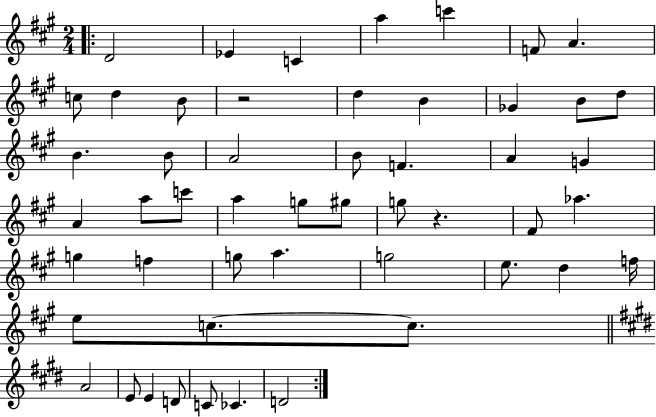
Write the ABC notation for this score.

X:1
T:
M:2/4
L:1/8
K:A
|: D4 | _E2 =C2 | a2 =c'2 | =F A3 |
=c d2 B | z4 | d2 B2 | _G2 B d |
B3 B | A4 | B =F3 | A2 =G2 |
A2 a =c' | a2 =g ^g | =g z3 | F _a3 |
=g2 =f2 | =g a3 | =g4 | e3/2 d2 =f/2 |
e =c3/2- =c3/2 ||
K:E
A4 | E E2 =D | =C _C3 | =D4 :|